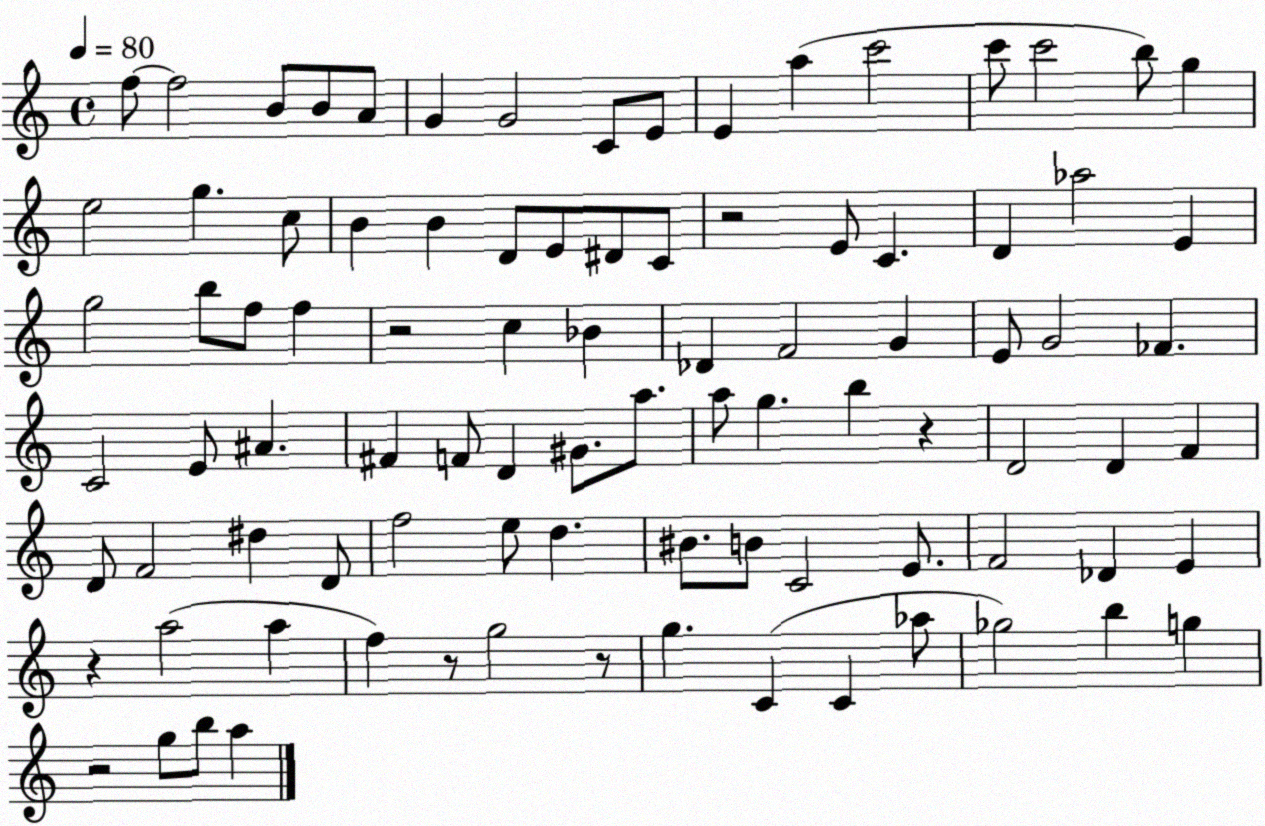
X:1
T:
M:C
L:1/8
Q:1/4=80
K:C
f- f4 B B A | G2 G4 C E | E2 (a2 c'4 | c' c'4 b) g2 |
e4 g3 c | B2 B2 D E ^D C | z4 E C3 | D2 _a4 E2 |
g4 b f f2 | z4 c2 _B2 | _D2 F4 G2 | E G4 _F3 |
C4 E ^A3 | ^F2 =F D2 ^G3/2 a3/2 | a g3 b2 z2 | D4 D2 F2 |
D F4 ^d2 =D | f4 e d3 | ^B3/2 =B C4 E3/2 | F4 _D2 E2 |
z2 (a4 a2 | f2) z g4 z | g3 (C2 C2 _a | _g4) b2 =g2 |
z4 g b a2 |]